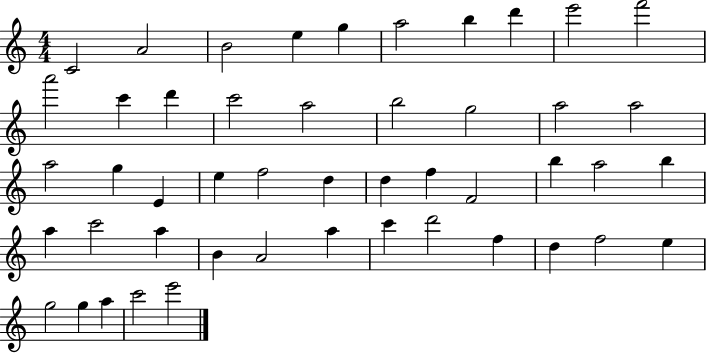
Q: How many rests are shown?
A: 0